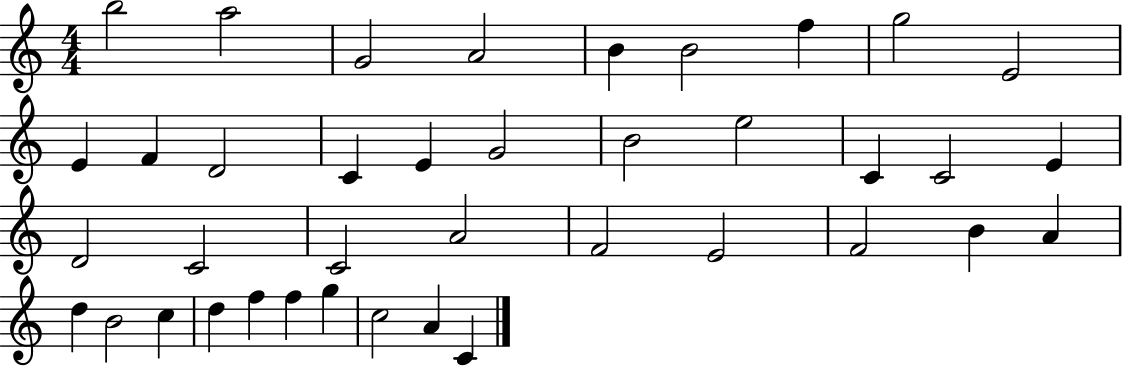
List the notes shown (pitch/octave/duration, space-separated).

B5/h A5/h G4/h A4/h B4/q B4/h F5/q G5/h E4/h E4/q F4/q D4/h C4/q E4/q G4/h B4/h E5/h C4/q C4/h E4/q D4/h C4/h C4/h A4/h F4/h E4/h F4/h B4/q A4/q D5/q B4/h C5/q D5/q F5/q F5/q G5/q C5/h A4/q C4/q